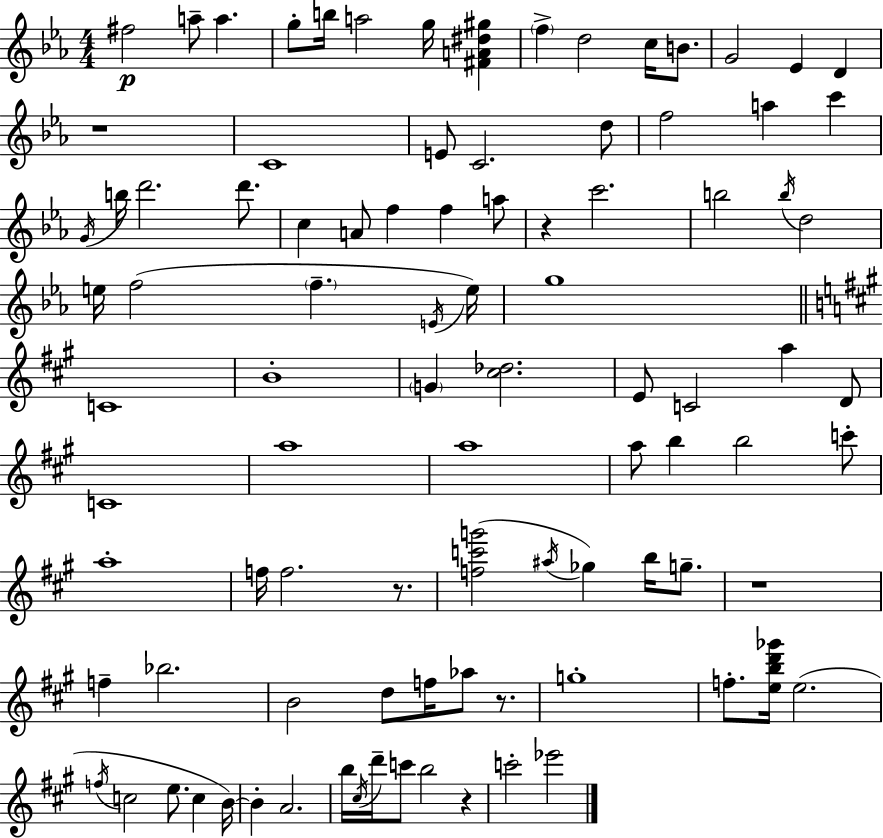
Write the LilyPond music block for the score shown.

{
  \clef treble
  \numericTimeSignature
  \time 4/4
  \key ees \major
  fis''2\p a''8-- a''4. | g''8-. b''16 a''2 g''16 <fis' a' dis'' gis''>4 | \parenthesize f''4-> d''2 c''16 b'8. | g'2 ees'4 d'4 | \break r1 | c'1 | e'8 c'2. d''8 | f''2 a''4 c'''4 | \break \acciaccatura { g'16 } b''16 d'''2. d'''8. | c''4 a'8 f''4 f''4 a''8 | r4 c'''2. | b''2 \acciaccatura { b''16 } d''2 | \break e''16 f''2( \parenthesize f''4.-- \acciaccatura { e'16 } e''16) | g''1 | \bar "||" \break \key a \major c'1 | b'1-. | \parenthesize g'4 <cis'' des''>2. | e'8 c'2 a''4 d'8 | \break c'1 | a''1 | a''1 | a''8 b''4 b''2 c'''8-. | \break a''1-. | f''16 f''2. r8. | <f'' c''' g'''>2( \acciaccatura { ais''16 } ges''4) b''16 g''8.-- | r1 | \break f''4-- bes''2. | b'2 d''8 f''16 aes''8 r8. | g''1-. | f''8.-. <e'' b'' d''' ges'''>16 e''2.( | \break \acciaccatura { f''16 } c''2 e''8. c''4 b'16~) | b'4-. a'2. | b''16 \acciaccatura { cis''16 } d'''16-- c'''8 b''2 r4 | c'''2-. ees'''2 | \break \bar "|."
}